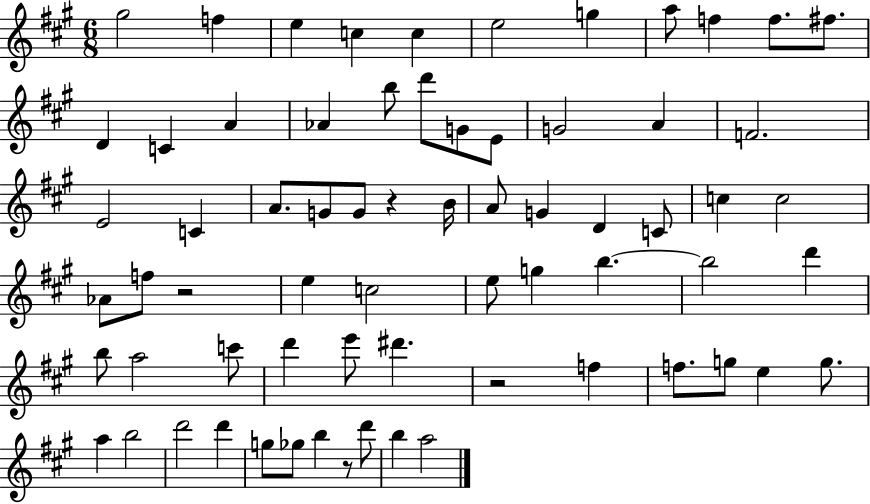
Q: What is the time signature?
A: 6/8